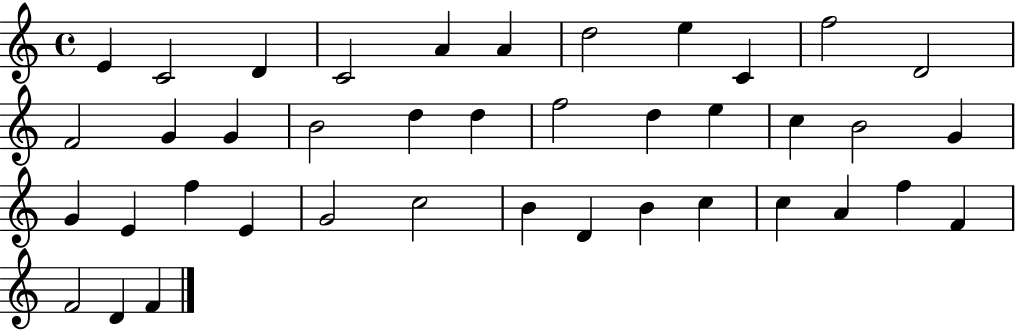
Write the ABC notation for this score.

X:1
T:
M:C
L:1/8
K:C
E2 C4 D2 | C4 A2 A2 | d4 e2 C2 | f4 D4 |
F4 G2 G2 | B4 d2 d2 | f4 d2 e2 | c2 B4 G2 |
G2 E2 f2 E2 | G4 c4 | B2 D2 B2 c2 | c2 A2 f2 F2 |
F4 D2 F2 |]